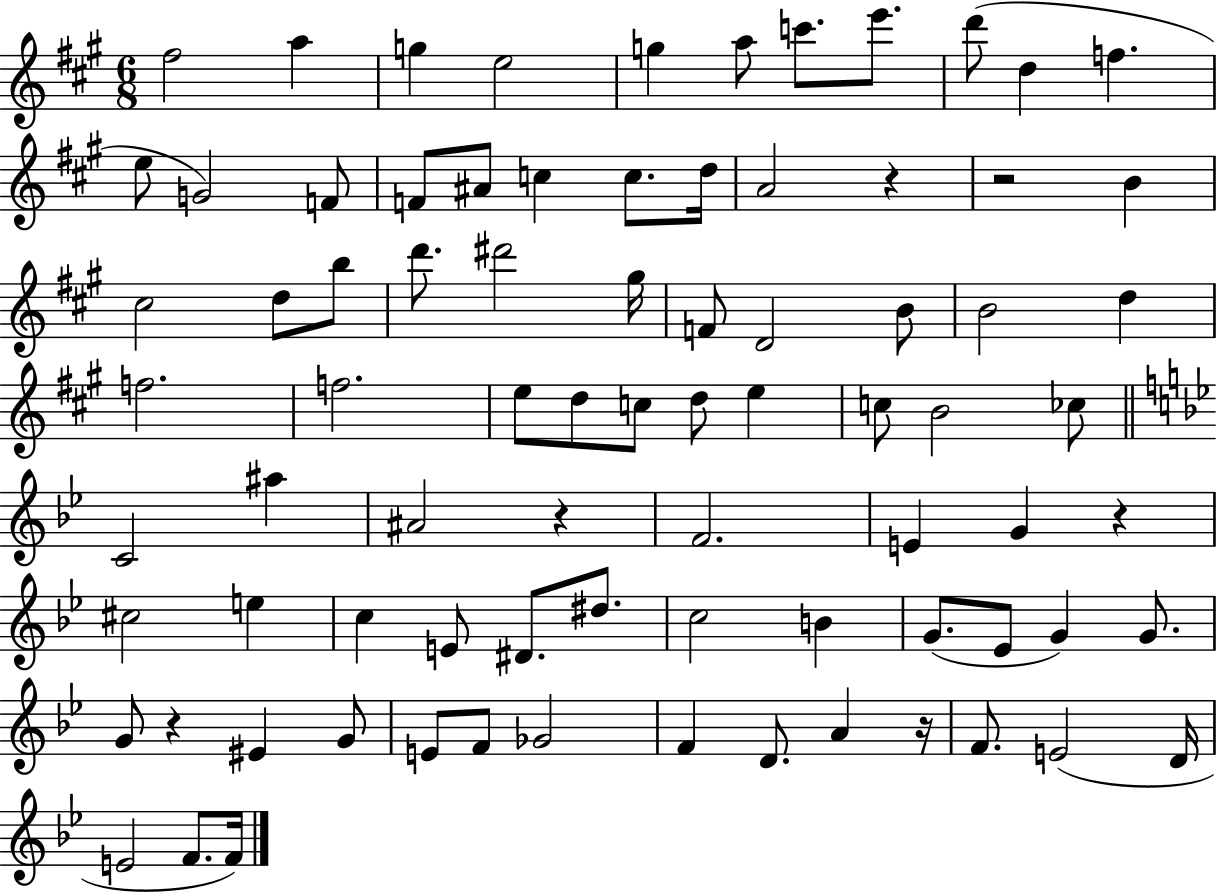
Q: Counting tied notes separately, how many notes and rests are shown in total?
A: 81